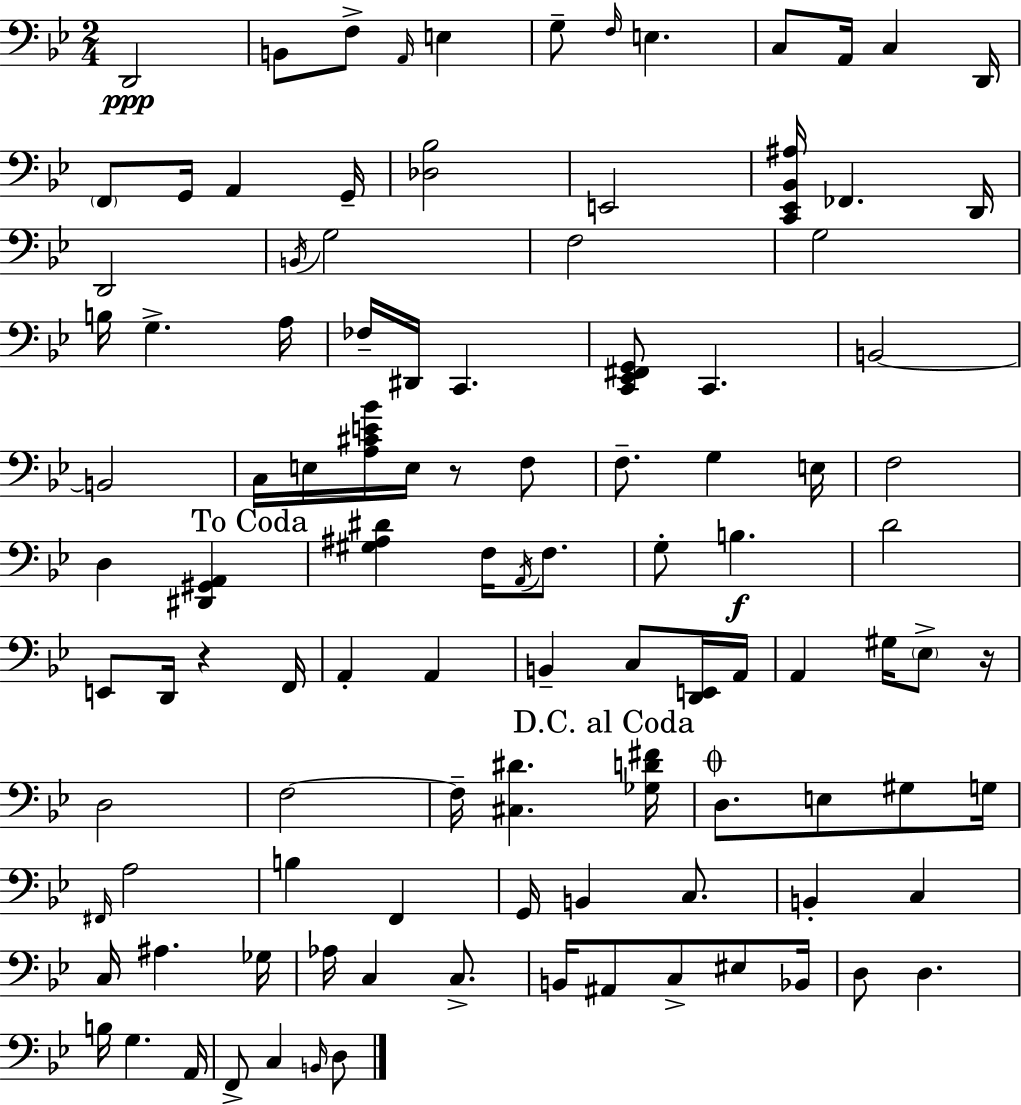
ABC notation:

X:1
T:
M:2/4
L:1/8
K:Bb clef=bass
!ppp!D,,4 | =B,, !accent!F, {A,,/2} =E,2 | !tenuto!G, {F,/2} =E,3 | C, A,,/2 C,2 D,,/2 |
F,, G,,/2 A,,2 !tenuto!G,,/2 | [_D,B,]4 | =E,,4 | [C,,E,,B,,^A,]/2 _F,,3 D,,/2 |
D,,4 | {/=B,,/2} G,4 | F,4 | G,4 |
=B,/2 !accent!G,3 A,/2 | !tenuto!_F,/2 ^D,,/2 C,,3 | [C,,E,,^F,,G,,] C,,3 | =B,,4- |
=B,,4 | C,/2 =E,/2 [A,^C=EB]/2 =E,/2 z F, | !tenuto!F,3/2 G,2 =E,/2 | F,4 |
D,2 [^D,,^G,,A,,]2 "^To Coda"| [^G,^A,^D]2 F,/2 {/=A,,/2} F,3/2 | .G, !f!=B,3 | D4 |
=E,, D,,/2 z2 F,,/2 | .A,,2 A,,2 | !tenuto!=B,,2 C, [D,,=E,,]/2 A,,/2 | A,,2 ^G,/2 !accent!E, z/2 |
D,4 | F,4- | !tenuto!F,/2 [^C,^D]3 [_G,=D^F]/2 "^D.C. al Coda"| !coda!D,3/2 =E, ^G, =G,/2 |
{^F,,/2} A,4 | =B,2 F,,2 | G,,/2 =B,,2 C,3/2 | .=B,,2 C,2 |
C,/2 ^A,3 _G,/2 | _A,/2 C,2 !accent!C,3/2 | =B,,/2 ^A,, !accent!C, ^E, _B,,/2 | D, D,3 |
=B,/2 G,3 A,,/2 | !accent!F,, C,2 {=B,,/2} D, |]